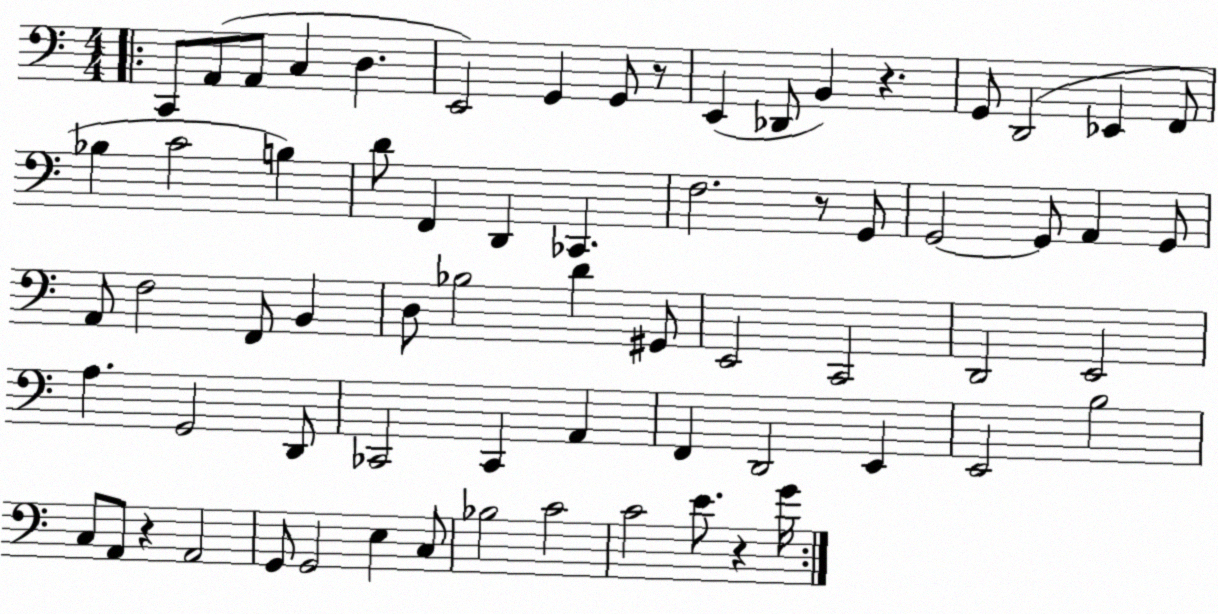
X:1
T:
M:4/4
L:1/8
K:C clef=bass
|: C,, (A,, A,, C,2 D,3 | E,,4) G,,2 G,, z | (E,,2 _D,, B,,2) z3 | G,, (D,,4 _E,,2 F,, |
_B,2 C4 =B,2) | D F,,2 D,,2 _C,,3 | F,6 z G,, | G,,4- G,, A,,2 G,, |
A,, F,4 F,, B,,2 | D, _B,4 D2 ^G,, | E,,4 C,,4 | D,,4 E,,4 |
A,3 G,,4 D,, | _C,,4 _C,,2 A,,2 | F,,2 D,,4 E,,2 | E,,4 B,4 |
C, A,, z2 A,,4 | G,, G,,4 E,2 C, | _B,4 C4 | C4 E3/2 z2 G/2 :|